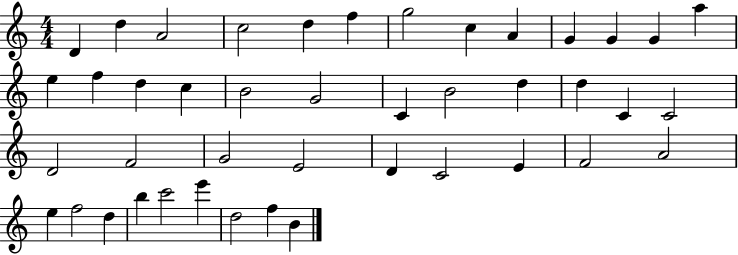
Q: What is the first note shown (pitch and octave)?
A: D4